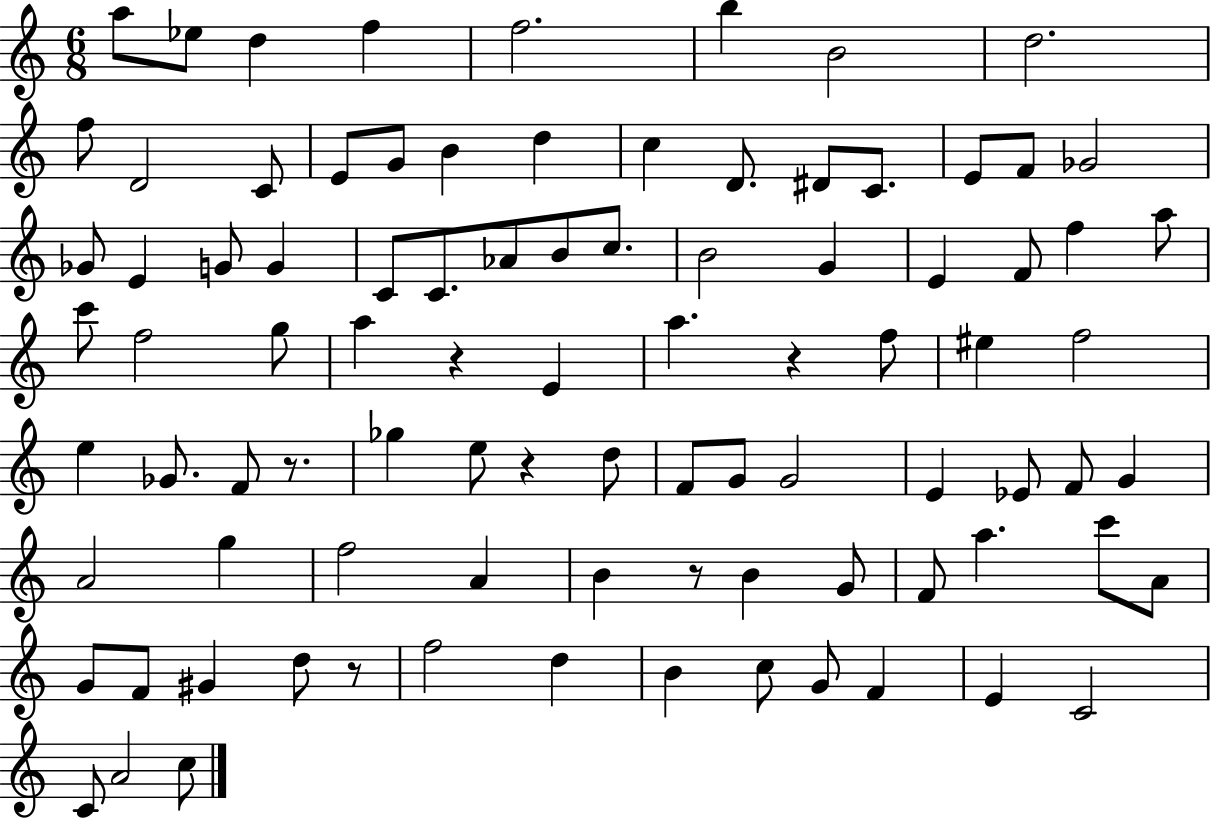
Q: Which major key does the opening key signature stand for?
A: C major